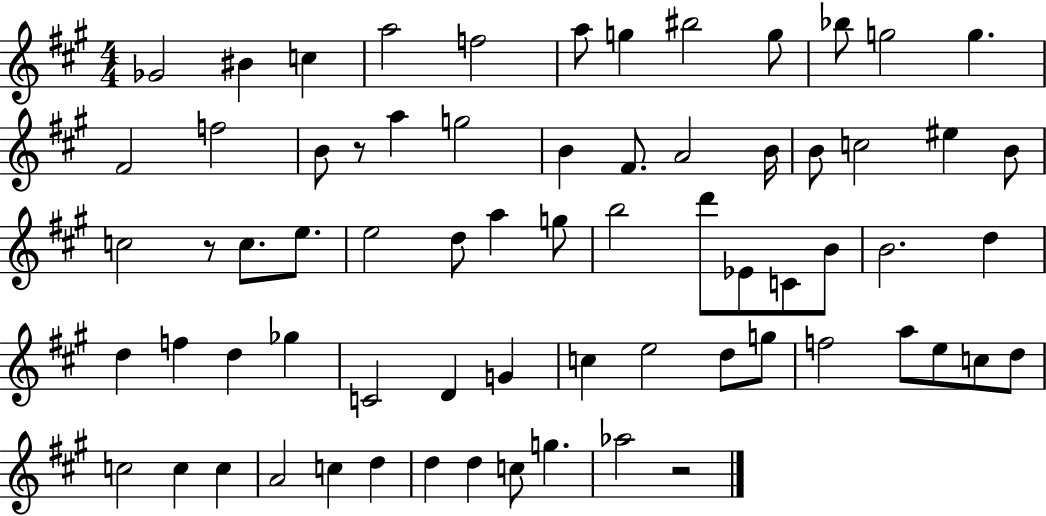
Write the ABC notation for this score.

X:1
T:
M:4/4
L:1/8
K:A
_G4 ^B2 =c2 | a4 =f4 | a =g2 ^b4 =g | _b =g4 =g3 |
F4 =f4 | B z a2 =g4 | B2 F3/2 A4 B/2 | B =c4 ^e2 B |
=c4 z =c3/2 e3/2 | e4 d a2 =g | b4 d' _E =C B | B6 d2 |
d2 =f2 d2 _g2 | =C4 D2 =G2 | =c2 e4 d =g | =f4 a e =c d |
=c4 =c2 =c2 | A4 =c2 d2 | d2 d2 =c =g3 | _a4 z4 |]